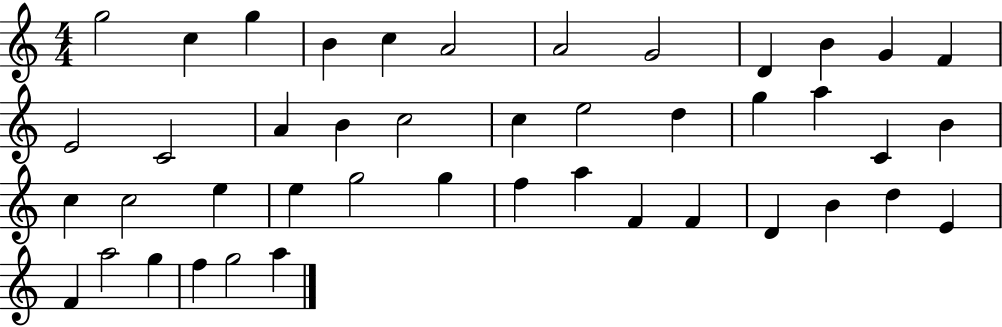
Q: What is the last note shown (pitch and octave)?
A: A5